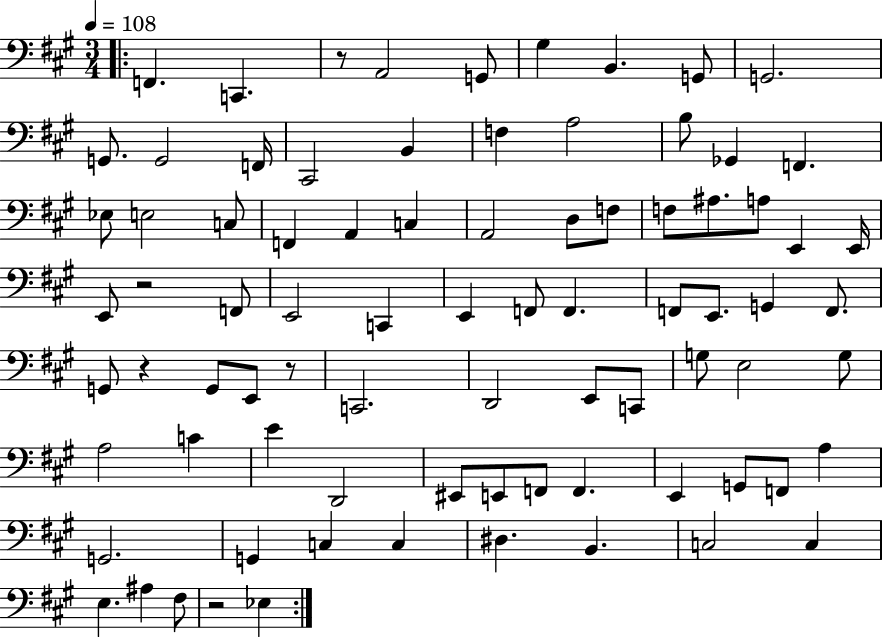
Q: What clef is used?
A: bass